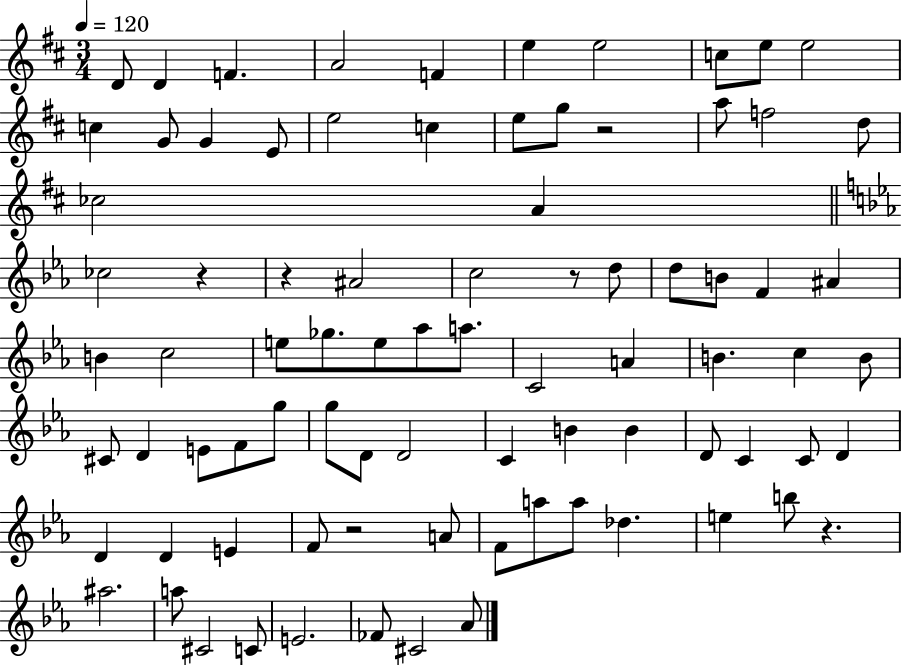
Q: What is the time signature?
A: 3/4